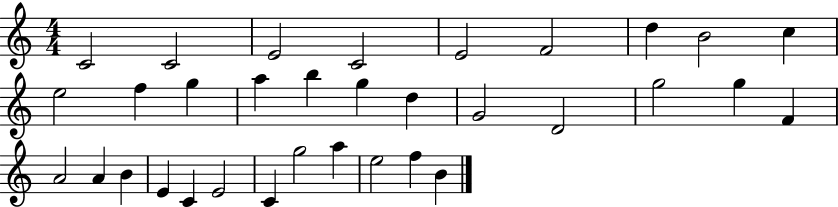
X:1
T:
M:4/4
L:1/8
K:C
C4 C4 | E4 C4 | E4 F4 | d2 B4 c2 |
e4 f2 g2 | a2 b2 g2 d2 | G4 D4 | g4 g2 F2 |
A4 A2 B2 | E2 C2 E4 | C2 g4 a2 | e4 f2 B2 |]